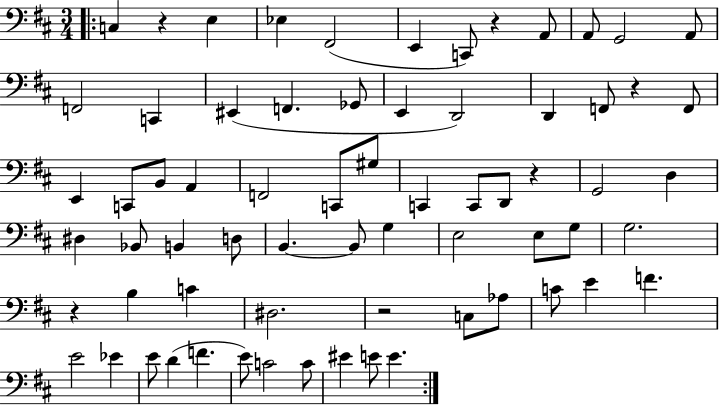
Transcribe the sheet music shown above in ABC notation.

X:1
T:
M:3/4
L:1/8
K:D clef=bass
|: =C,2 z2 E,2 | _E,2 (F,,4 | E,,2 =C,,) z2 A,, | A,, G,,4 A,, |
=F,,4 =C,,2 | (^E,,2 =F,,3 _G,, | E,,2 D,,4) | D,,2 =F,, z2 =F,, |
E,,2 =C,, B,, A,,2 | =F,,4 =C,, ^G, | =C,,2 =C,, D,, z2 | G,,4 D,2 |
^D,2 _B,, =B,,2 =D, | B,,3- B,, G,2 | E,4 E, G, | G,6 |
z2 B,2 =C2 | ^D,6 | z4 =C, _A, | =C E2 =F3 |
E4 _E2 | E (D2 =F3 | E) =C4 =C | ^E2 =E =E3 :|